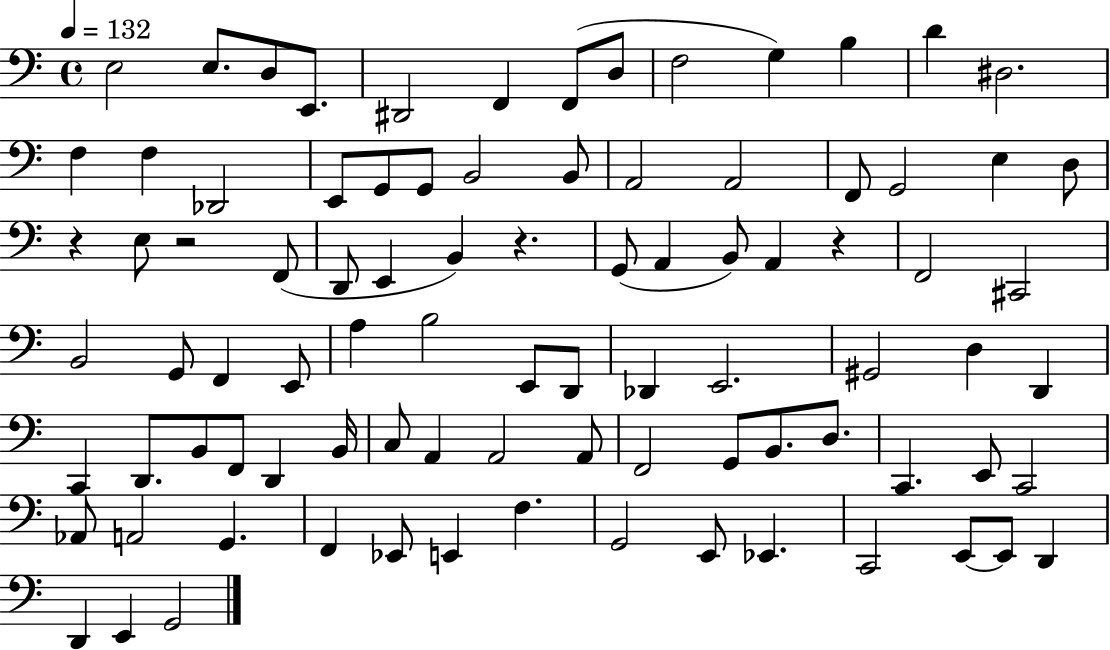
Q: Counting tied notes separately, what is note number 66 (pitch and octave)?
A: C2